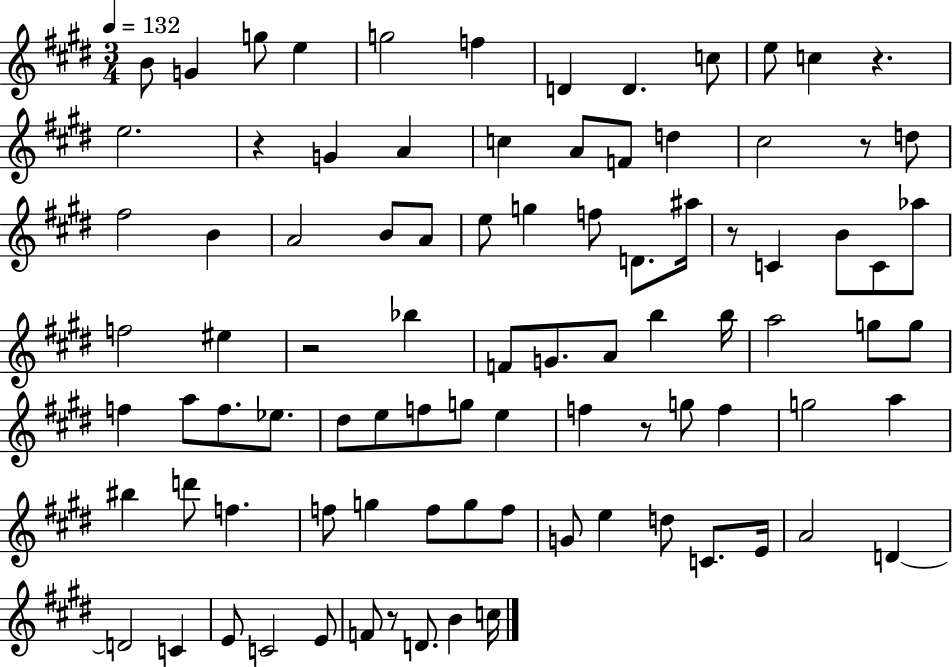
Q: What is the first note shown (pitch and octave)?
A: B4